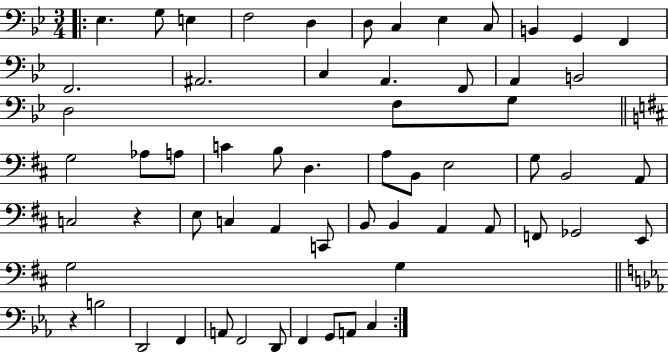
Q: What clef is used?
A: bass